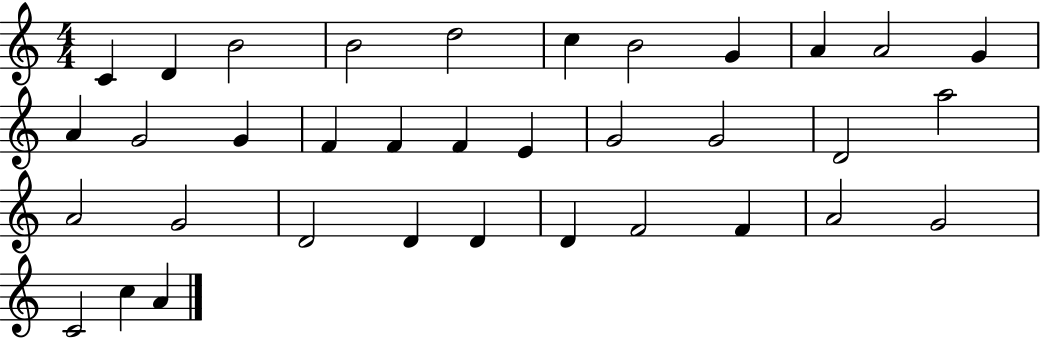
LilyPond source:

{
  \clef treble
  \numericTimeSignature
  \time 4/4
  \key c \major
  c'4 d'4 b'2 | b'2 d''2 | c''4 b'2 g'4 | a'4 a'2 g'4 | \break a'4 g'2 g'4 | f'4 f'4 f'4 e'4 | g'2 g'2 | d'2 a''2 | \break a'2 g'2 | d'2 d'4 d'4 | d'4 f'2 f'4 | a'2 g'2 | \break c'2 c''4 a'4 | \bar "|."
}